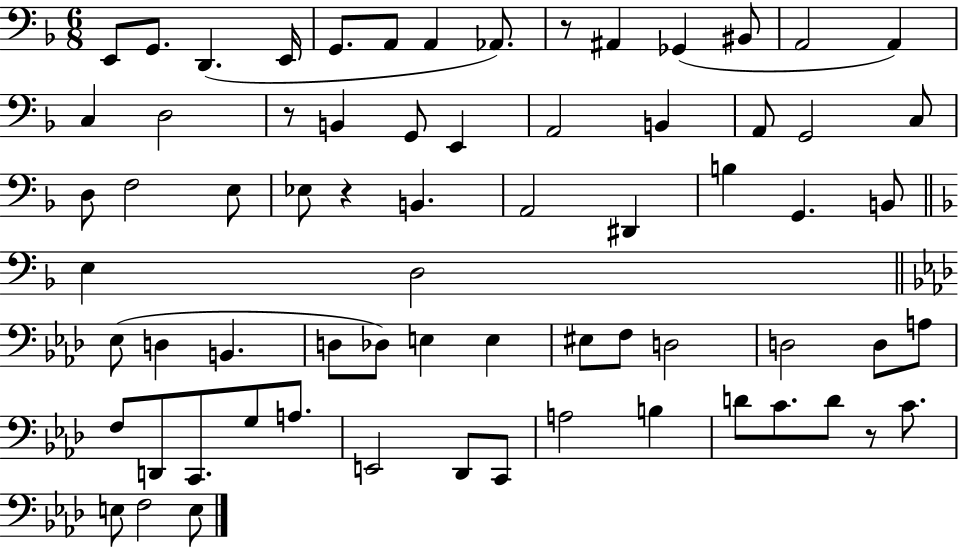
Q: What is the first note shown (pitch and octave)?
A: E2